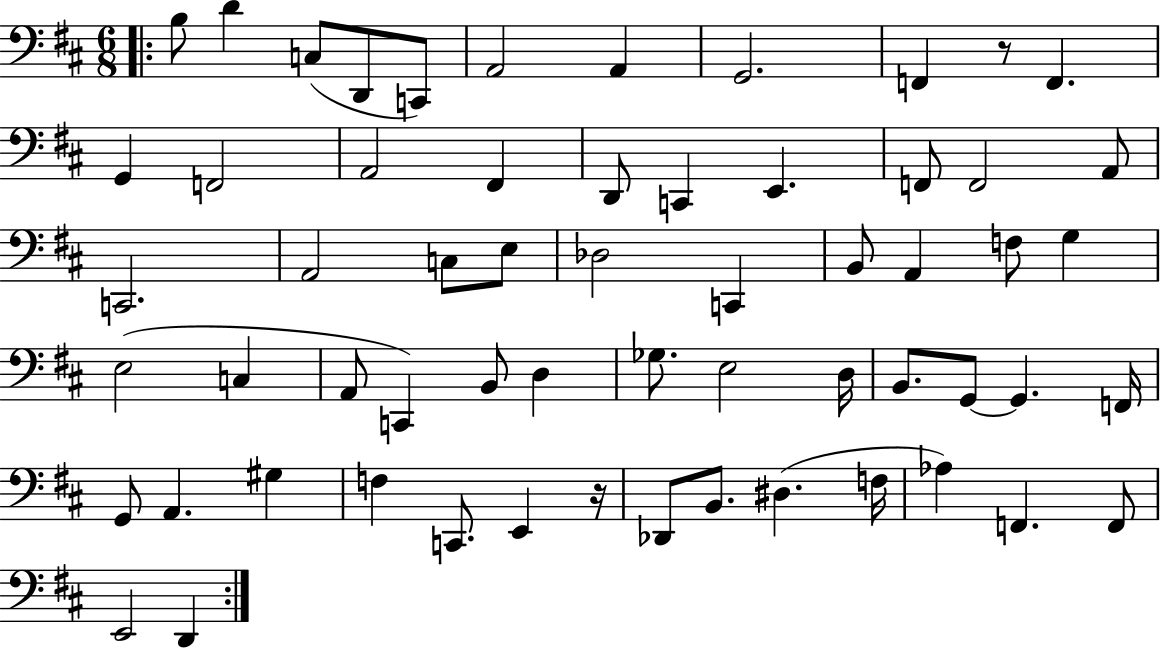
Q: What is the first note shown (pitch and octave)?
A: B3